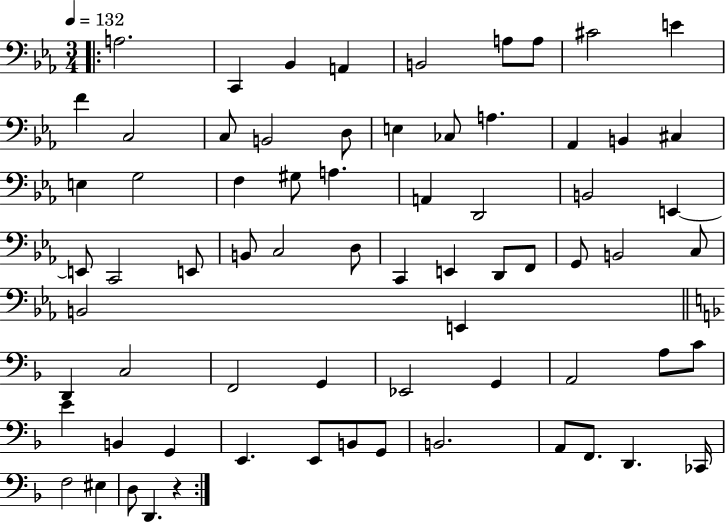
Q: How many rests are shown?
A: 1